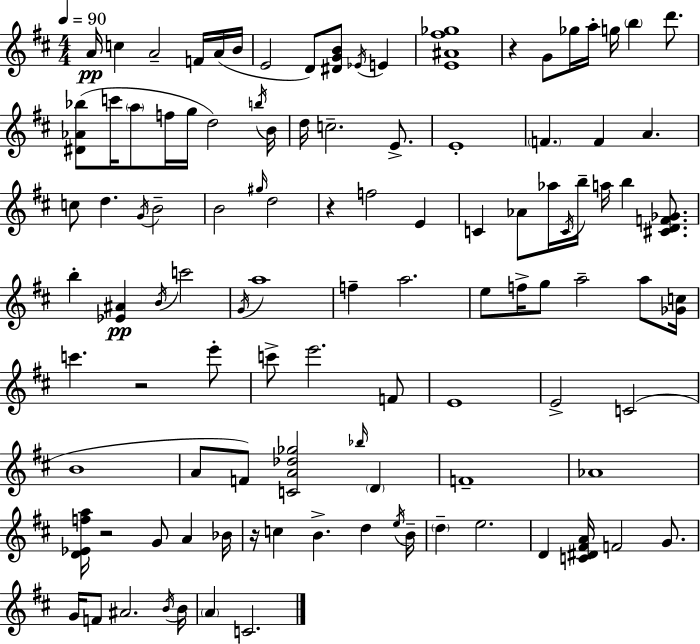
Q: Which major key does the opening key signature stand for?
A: D major